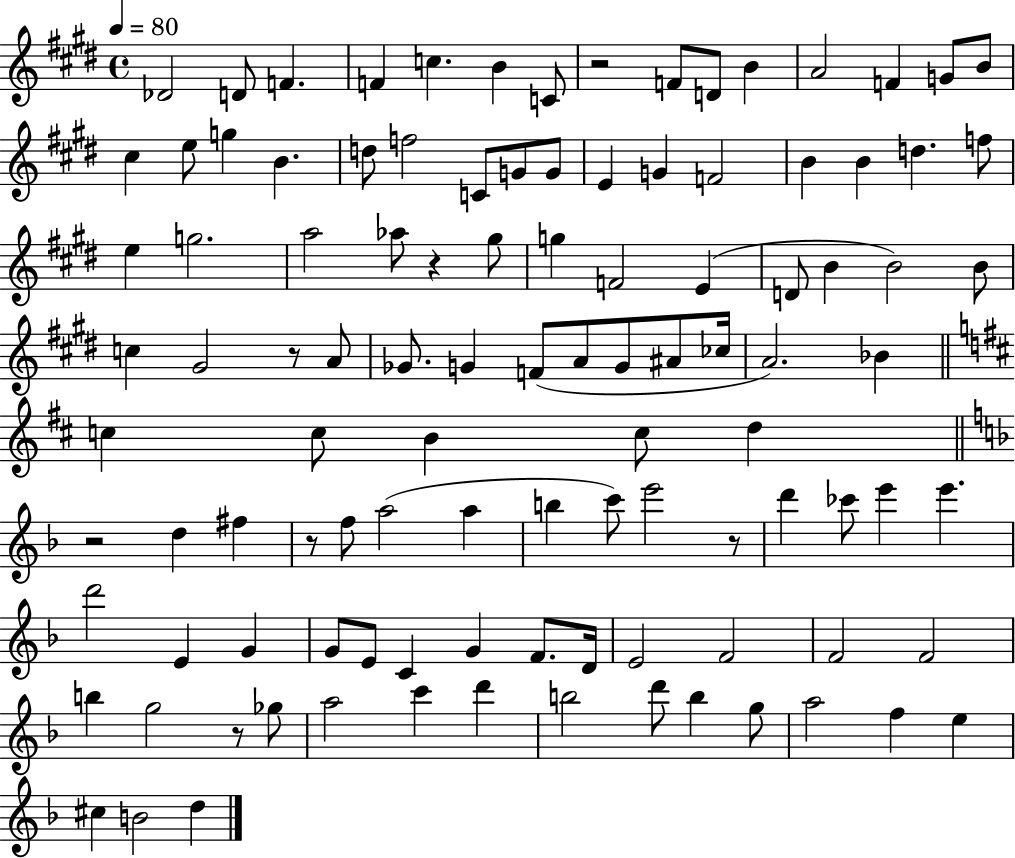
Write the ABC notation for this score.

X:1
T:
M:C
L:1/8
Q:1/4=80
K:E
_D4 =D =F3 | =F2 =c3 B2 =C | z4 =F =D B2 | A4 =F2 =G B |
c2 e =g2 B3 | =d =f4 =C =G =G | E2 =G2 =F4 | B2 B2 =d3 =f |
e2 =g6 | a4 _a z2 g | =g2 =F4 (E2 | =D B2 B4) B |
=c2 G4 z A | _G3/2 =G2 (=F A =G ^A _c/2 | A6) _B2 ||
K:D
=c2 =c B2 =c d2 ||
K:Dm
z4 d2 ^f2 | z f (a4 a2 | =b2 c') e'4 z | d'2 _c' e'2 e'3 |
d'4 E2 G2 | G E C2 G2 F3/2 D/2 | E4 F4 | F4 F4 |
=b2 g4 z _g | a4 c'2 d'2 | =b4 d' =b2 g | a4 f2 e2 |
^c2 =B4 d2 |]